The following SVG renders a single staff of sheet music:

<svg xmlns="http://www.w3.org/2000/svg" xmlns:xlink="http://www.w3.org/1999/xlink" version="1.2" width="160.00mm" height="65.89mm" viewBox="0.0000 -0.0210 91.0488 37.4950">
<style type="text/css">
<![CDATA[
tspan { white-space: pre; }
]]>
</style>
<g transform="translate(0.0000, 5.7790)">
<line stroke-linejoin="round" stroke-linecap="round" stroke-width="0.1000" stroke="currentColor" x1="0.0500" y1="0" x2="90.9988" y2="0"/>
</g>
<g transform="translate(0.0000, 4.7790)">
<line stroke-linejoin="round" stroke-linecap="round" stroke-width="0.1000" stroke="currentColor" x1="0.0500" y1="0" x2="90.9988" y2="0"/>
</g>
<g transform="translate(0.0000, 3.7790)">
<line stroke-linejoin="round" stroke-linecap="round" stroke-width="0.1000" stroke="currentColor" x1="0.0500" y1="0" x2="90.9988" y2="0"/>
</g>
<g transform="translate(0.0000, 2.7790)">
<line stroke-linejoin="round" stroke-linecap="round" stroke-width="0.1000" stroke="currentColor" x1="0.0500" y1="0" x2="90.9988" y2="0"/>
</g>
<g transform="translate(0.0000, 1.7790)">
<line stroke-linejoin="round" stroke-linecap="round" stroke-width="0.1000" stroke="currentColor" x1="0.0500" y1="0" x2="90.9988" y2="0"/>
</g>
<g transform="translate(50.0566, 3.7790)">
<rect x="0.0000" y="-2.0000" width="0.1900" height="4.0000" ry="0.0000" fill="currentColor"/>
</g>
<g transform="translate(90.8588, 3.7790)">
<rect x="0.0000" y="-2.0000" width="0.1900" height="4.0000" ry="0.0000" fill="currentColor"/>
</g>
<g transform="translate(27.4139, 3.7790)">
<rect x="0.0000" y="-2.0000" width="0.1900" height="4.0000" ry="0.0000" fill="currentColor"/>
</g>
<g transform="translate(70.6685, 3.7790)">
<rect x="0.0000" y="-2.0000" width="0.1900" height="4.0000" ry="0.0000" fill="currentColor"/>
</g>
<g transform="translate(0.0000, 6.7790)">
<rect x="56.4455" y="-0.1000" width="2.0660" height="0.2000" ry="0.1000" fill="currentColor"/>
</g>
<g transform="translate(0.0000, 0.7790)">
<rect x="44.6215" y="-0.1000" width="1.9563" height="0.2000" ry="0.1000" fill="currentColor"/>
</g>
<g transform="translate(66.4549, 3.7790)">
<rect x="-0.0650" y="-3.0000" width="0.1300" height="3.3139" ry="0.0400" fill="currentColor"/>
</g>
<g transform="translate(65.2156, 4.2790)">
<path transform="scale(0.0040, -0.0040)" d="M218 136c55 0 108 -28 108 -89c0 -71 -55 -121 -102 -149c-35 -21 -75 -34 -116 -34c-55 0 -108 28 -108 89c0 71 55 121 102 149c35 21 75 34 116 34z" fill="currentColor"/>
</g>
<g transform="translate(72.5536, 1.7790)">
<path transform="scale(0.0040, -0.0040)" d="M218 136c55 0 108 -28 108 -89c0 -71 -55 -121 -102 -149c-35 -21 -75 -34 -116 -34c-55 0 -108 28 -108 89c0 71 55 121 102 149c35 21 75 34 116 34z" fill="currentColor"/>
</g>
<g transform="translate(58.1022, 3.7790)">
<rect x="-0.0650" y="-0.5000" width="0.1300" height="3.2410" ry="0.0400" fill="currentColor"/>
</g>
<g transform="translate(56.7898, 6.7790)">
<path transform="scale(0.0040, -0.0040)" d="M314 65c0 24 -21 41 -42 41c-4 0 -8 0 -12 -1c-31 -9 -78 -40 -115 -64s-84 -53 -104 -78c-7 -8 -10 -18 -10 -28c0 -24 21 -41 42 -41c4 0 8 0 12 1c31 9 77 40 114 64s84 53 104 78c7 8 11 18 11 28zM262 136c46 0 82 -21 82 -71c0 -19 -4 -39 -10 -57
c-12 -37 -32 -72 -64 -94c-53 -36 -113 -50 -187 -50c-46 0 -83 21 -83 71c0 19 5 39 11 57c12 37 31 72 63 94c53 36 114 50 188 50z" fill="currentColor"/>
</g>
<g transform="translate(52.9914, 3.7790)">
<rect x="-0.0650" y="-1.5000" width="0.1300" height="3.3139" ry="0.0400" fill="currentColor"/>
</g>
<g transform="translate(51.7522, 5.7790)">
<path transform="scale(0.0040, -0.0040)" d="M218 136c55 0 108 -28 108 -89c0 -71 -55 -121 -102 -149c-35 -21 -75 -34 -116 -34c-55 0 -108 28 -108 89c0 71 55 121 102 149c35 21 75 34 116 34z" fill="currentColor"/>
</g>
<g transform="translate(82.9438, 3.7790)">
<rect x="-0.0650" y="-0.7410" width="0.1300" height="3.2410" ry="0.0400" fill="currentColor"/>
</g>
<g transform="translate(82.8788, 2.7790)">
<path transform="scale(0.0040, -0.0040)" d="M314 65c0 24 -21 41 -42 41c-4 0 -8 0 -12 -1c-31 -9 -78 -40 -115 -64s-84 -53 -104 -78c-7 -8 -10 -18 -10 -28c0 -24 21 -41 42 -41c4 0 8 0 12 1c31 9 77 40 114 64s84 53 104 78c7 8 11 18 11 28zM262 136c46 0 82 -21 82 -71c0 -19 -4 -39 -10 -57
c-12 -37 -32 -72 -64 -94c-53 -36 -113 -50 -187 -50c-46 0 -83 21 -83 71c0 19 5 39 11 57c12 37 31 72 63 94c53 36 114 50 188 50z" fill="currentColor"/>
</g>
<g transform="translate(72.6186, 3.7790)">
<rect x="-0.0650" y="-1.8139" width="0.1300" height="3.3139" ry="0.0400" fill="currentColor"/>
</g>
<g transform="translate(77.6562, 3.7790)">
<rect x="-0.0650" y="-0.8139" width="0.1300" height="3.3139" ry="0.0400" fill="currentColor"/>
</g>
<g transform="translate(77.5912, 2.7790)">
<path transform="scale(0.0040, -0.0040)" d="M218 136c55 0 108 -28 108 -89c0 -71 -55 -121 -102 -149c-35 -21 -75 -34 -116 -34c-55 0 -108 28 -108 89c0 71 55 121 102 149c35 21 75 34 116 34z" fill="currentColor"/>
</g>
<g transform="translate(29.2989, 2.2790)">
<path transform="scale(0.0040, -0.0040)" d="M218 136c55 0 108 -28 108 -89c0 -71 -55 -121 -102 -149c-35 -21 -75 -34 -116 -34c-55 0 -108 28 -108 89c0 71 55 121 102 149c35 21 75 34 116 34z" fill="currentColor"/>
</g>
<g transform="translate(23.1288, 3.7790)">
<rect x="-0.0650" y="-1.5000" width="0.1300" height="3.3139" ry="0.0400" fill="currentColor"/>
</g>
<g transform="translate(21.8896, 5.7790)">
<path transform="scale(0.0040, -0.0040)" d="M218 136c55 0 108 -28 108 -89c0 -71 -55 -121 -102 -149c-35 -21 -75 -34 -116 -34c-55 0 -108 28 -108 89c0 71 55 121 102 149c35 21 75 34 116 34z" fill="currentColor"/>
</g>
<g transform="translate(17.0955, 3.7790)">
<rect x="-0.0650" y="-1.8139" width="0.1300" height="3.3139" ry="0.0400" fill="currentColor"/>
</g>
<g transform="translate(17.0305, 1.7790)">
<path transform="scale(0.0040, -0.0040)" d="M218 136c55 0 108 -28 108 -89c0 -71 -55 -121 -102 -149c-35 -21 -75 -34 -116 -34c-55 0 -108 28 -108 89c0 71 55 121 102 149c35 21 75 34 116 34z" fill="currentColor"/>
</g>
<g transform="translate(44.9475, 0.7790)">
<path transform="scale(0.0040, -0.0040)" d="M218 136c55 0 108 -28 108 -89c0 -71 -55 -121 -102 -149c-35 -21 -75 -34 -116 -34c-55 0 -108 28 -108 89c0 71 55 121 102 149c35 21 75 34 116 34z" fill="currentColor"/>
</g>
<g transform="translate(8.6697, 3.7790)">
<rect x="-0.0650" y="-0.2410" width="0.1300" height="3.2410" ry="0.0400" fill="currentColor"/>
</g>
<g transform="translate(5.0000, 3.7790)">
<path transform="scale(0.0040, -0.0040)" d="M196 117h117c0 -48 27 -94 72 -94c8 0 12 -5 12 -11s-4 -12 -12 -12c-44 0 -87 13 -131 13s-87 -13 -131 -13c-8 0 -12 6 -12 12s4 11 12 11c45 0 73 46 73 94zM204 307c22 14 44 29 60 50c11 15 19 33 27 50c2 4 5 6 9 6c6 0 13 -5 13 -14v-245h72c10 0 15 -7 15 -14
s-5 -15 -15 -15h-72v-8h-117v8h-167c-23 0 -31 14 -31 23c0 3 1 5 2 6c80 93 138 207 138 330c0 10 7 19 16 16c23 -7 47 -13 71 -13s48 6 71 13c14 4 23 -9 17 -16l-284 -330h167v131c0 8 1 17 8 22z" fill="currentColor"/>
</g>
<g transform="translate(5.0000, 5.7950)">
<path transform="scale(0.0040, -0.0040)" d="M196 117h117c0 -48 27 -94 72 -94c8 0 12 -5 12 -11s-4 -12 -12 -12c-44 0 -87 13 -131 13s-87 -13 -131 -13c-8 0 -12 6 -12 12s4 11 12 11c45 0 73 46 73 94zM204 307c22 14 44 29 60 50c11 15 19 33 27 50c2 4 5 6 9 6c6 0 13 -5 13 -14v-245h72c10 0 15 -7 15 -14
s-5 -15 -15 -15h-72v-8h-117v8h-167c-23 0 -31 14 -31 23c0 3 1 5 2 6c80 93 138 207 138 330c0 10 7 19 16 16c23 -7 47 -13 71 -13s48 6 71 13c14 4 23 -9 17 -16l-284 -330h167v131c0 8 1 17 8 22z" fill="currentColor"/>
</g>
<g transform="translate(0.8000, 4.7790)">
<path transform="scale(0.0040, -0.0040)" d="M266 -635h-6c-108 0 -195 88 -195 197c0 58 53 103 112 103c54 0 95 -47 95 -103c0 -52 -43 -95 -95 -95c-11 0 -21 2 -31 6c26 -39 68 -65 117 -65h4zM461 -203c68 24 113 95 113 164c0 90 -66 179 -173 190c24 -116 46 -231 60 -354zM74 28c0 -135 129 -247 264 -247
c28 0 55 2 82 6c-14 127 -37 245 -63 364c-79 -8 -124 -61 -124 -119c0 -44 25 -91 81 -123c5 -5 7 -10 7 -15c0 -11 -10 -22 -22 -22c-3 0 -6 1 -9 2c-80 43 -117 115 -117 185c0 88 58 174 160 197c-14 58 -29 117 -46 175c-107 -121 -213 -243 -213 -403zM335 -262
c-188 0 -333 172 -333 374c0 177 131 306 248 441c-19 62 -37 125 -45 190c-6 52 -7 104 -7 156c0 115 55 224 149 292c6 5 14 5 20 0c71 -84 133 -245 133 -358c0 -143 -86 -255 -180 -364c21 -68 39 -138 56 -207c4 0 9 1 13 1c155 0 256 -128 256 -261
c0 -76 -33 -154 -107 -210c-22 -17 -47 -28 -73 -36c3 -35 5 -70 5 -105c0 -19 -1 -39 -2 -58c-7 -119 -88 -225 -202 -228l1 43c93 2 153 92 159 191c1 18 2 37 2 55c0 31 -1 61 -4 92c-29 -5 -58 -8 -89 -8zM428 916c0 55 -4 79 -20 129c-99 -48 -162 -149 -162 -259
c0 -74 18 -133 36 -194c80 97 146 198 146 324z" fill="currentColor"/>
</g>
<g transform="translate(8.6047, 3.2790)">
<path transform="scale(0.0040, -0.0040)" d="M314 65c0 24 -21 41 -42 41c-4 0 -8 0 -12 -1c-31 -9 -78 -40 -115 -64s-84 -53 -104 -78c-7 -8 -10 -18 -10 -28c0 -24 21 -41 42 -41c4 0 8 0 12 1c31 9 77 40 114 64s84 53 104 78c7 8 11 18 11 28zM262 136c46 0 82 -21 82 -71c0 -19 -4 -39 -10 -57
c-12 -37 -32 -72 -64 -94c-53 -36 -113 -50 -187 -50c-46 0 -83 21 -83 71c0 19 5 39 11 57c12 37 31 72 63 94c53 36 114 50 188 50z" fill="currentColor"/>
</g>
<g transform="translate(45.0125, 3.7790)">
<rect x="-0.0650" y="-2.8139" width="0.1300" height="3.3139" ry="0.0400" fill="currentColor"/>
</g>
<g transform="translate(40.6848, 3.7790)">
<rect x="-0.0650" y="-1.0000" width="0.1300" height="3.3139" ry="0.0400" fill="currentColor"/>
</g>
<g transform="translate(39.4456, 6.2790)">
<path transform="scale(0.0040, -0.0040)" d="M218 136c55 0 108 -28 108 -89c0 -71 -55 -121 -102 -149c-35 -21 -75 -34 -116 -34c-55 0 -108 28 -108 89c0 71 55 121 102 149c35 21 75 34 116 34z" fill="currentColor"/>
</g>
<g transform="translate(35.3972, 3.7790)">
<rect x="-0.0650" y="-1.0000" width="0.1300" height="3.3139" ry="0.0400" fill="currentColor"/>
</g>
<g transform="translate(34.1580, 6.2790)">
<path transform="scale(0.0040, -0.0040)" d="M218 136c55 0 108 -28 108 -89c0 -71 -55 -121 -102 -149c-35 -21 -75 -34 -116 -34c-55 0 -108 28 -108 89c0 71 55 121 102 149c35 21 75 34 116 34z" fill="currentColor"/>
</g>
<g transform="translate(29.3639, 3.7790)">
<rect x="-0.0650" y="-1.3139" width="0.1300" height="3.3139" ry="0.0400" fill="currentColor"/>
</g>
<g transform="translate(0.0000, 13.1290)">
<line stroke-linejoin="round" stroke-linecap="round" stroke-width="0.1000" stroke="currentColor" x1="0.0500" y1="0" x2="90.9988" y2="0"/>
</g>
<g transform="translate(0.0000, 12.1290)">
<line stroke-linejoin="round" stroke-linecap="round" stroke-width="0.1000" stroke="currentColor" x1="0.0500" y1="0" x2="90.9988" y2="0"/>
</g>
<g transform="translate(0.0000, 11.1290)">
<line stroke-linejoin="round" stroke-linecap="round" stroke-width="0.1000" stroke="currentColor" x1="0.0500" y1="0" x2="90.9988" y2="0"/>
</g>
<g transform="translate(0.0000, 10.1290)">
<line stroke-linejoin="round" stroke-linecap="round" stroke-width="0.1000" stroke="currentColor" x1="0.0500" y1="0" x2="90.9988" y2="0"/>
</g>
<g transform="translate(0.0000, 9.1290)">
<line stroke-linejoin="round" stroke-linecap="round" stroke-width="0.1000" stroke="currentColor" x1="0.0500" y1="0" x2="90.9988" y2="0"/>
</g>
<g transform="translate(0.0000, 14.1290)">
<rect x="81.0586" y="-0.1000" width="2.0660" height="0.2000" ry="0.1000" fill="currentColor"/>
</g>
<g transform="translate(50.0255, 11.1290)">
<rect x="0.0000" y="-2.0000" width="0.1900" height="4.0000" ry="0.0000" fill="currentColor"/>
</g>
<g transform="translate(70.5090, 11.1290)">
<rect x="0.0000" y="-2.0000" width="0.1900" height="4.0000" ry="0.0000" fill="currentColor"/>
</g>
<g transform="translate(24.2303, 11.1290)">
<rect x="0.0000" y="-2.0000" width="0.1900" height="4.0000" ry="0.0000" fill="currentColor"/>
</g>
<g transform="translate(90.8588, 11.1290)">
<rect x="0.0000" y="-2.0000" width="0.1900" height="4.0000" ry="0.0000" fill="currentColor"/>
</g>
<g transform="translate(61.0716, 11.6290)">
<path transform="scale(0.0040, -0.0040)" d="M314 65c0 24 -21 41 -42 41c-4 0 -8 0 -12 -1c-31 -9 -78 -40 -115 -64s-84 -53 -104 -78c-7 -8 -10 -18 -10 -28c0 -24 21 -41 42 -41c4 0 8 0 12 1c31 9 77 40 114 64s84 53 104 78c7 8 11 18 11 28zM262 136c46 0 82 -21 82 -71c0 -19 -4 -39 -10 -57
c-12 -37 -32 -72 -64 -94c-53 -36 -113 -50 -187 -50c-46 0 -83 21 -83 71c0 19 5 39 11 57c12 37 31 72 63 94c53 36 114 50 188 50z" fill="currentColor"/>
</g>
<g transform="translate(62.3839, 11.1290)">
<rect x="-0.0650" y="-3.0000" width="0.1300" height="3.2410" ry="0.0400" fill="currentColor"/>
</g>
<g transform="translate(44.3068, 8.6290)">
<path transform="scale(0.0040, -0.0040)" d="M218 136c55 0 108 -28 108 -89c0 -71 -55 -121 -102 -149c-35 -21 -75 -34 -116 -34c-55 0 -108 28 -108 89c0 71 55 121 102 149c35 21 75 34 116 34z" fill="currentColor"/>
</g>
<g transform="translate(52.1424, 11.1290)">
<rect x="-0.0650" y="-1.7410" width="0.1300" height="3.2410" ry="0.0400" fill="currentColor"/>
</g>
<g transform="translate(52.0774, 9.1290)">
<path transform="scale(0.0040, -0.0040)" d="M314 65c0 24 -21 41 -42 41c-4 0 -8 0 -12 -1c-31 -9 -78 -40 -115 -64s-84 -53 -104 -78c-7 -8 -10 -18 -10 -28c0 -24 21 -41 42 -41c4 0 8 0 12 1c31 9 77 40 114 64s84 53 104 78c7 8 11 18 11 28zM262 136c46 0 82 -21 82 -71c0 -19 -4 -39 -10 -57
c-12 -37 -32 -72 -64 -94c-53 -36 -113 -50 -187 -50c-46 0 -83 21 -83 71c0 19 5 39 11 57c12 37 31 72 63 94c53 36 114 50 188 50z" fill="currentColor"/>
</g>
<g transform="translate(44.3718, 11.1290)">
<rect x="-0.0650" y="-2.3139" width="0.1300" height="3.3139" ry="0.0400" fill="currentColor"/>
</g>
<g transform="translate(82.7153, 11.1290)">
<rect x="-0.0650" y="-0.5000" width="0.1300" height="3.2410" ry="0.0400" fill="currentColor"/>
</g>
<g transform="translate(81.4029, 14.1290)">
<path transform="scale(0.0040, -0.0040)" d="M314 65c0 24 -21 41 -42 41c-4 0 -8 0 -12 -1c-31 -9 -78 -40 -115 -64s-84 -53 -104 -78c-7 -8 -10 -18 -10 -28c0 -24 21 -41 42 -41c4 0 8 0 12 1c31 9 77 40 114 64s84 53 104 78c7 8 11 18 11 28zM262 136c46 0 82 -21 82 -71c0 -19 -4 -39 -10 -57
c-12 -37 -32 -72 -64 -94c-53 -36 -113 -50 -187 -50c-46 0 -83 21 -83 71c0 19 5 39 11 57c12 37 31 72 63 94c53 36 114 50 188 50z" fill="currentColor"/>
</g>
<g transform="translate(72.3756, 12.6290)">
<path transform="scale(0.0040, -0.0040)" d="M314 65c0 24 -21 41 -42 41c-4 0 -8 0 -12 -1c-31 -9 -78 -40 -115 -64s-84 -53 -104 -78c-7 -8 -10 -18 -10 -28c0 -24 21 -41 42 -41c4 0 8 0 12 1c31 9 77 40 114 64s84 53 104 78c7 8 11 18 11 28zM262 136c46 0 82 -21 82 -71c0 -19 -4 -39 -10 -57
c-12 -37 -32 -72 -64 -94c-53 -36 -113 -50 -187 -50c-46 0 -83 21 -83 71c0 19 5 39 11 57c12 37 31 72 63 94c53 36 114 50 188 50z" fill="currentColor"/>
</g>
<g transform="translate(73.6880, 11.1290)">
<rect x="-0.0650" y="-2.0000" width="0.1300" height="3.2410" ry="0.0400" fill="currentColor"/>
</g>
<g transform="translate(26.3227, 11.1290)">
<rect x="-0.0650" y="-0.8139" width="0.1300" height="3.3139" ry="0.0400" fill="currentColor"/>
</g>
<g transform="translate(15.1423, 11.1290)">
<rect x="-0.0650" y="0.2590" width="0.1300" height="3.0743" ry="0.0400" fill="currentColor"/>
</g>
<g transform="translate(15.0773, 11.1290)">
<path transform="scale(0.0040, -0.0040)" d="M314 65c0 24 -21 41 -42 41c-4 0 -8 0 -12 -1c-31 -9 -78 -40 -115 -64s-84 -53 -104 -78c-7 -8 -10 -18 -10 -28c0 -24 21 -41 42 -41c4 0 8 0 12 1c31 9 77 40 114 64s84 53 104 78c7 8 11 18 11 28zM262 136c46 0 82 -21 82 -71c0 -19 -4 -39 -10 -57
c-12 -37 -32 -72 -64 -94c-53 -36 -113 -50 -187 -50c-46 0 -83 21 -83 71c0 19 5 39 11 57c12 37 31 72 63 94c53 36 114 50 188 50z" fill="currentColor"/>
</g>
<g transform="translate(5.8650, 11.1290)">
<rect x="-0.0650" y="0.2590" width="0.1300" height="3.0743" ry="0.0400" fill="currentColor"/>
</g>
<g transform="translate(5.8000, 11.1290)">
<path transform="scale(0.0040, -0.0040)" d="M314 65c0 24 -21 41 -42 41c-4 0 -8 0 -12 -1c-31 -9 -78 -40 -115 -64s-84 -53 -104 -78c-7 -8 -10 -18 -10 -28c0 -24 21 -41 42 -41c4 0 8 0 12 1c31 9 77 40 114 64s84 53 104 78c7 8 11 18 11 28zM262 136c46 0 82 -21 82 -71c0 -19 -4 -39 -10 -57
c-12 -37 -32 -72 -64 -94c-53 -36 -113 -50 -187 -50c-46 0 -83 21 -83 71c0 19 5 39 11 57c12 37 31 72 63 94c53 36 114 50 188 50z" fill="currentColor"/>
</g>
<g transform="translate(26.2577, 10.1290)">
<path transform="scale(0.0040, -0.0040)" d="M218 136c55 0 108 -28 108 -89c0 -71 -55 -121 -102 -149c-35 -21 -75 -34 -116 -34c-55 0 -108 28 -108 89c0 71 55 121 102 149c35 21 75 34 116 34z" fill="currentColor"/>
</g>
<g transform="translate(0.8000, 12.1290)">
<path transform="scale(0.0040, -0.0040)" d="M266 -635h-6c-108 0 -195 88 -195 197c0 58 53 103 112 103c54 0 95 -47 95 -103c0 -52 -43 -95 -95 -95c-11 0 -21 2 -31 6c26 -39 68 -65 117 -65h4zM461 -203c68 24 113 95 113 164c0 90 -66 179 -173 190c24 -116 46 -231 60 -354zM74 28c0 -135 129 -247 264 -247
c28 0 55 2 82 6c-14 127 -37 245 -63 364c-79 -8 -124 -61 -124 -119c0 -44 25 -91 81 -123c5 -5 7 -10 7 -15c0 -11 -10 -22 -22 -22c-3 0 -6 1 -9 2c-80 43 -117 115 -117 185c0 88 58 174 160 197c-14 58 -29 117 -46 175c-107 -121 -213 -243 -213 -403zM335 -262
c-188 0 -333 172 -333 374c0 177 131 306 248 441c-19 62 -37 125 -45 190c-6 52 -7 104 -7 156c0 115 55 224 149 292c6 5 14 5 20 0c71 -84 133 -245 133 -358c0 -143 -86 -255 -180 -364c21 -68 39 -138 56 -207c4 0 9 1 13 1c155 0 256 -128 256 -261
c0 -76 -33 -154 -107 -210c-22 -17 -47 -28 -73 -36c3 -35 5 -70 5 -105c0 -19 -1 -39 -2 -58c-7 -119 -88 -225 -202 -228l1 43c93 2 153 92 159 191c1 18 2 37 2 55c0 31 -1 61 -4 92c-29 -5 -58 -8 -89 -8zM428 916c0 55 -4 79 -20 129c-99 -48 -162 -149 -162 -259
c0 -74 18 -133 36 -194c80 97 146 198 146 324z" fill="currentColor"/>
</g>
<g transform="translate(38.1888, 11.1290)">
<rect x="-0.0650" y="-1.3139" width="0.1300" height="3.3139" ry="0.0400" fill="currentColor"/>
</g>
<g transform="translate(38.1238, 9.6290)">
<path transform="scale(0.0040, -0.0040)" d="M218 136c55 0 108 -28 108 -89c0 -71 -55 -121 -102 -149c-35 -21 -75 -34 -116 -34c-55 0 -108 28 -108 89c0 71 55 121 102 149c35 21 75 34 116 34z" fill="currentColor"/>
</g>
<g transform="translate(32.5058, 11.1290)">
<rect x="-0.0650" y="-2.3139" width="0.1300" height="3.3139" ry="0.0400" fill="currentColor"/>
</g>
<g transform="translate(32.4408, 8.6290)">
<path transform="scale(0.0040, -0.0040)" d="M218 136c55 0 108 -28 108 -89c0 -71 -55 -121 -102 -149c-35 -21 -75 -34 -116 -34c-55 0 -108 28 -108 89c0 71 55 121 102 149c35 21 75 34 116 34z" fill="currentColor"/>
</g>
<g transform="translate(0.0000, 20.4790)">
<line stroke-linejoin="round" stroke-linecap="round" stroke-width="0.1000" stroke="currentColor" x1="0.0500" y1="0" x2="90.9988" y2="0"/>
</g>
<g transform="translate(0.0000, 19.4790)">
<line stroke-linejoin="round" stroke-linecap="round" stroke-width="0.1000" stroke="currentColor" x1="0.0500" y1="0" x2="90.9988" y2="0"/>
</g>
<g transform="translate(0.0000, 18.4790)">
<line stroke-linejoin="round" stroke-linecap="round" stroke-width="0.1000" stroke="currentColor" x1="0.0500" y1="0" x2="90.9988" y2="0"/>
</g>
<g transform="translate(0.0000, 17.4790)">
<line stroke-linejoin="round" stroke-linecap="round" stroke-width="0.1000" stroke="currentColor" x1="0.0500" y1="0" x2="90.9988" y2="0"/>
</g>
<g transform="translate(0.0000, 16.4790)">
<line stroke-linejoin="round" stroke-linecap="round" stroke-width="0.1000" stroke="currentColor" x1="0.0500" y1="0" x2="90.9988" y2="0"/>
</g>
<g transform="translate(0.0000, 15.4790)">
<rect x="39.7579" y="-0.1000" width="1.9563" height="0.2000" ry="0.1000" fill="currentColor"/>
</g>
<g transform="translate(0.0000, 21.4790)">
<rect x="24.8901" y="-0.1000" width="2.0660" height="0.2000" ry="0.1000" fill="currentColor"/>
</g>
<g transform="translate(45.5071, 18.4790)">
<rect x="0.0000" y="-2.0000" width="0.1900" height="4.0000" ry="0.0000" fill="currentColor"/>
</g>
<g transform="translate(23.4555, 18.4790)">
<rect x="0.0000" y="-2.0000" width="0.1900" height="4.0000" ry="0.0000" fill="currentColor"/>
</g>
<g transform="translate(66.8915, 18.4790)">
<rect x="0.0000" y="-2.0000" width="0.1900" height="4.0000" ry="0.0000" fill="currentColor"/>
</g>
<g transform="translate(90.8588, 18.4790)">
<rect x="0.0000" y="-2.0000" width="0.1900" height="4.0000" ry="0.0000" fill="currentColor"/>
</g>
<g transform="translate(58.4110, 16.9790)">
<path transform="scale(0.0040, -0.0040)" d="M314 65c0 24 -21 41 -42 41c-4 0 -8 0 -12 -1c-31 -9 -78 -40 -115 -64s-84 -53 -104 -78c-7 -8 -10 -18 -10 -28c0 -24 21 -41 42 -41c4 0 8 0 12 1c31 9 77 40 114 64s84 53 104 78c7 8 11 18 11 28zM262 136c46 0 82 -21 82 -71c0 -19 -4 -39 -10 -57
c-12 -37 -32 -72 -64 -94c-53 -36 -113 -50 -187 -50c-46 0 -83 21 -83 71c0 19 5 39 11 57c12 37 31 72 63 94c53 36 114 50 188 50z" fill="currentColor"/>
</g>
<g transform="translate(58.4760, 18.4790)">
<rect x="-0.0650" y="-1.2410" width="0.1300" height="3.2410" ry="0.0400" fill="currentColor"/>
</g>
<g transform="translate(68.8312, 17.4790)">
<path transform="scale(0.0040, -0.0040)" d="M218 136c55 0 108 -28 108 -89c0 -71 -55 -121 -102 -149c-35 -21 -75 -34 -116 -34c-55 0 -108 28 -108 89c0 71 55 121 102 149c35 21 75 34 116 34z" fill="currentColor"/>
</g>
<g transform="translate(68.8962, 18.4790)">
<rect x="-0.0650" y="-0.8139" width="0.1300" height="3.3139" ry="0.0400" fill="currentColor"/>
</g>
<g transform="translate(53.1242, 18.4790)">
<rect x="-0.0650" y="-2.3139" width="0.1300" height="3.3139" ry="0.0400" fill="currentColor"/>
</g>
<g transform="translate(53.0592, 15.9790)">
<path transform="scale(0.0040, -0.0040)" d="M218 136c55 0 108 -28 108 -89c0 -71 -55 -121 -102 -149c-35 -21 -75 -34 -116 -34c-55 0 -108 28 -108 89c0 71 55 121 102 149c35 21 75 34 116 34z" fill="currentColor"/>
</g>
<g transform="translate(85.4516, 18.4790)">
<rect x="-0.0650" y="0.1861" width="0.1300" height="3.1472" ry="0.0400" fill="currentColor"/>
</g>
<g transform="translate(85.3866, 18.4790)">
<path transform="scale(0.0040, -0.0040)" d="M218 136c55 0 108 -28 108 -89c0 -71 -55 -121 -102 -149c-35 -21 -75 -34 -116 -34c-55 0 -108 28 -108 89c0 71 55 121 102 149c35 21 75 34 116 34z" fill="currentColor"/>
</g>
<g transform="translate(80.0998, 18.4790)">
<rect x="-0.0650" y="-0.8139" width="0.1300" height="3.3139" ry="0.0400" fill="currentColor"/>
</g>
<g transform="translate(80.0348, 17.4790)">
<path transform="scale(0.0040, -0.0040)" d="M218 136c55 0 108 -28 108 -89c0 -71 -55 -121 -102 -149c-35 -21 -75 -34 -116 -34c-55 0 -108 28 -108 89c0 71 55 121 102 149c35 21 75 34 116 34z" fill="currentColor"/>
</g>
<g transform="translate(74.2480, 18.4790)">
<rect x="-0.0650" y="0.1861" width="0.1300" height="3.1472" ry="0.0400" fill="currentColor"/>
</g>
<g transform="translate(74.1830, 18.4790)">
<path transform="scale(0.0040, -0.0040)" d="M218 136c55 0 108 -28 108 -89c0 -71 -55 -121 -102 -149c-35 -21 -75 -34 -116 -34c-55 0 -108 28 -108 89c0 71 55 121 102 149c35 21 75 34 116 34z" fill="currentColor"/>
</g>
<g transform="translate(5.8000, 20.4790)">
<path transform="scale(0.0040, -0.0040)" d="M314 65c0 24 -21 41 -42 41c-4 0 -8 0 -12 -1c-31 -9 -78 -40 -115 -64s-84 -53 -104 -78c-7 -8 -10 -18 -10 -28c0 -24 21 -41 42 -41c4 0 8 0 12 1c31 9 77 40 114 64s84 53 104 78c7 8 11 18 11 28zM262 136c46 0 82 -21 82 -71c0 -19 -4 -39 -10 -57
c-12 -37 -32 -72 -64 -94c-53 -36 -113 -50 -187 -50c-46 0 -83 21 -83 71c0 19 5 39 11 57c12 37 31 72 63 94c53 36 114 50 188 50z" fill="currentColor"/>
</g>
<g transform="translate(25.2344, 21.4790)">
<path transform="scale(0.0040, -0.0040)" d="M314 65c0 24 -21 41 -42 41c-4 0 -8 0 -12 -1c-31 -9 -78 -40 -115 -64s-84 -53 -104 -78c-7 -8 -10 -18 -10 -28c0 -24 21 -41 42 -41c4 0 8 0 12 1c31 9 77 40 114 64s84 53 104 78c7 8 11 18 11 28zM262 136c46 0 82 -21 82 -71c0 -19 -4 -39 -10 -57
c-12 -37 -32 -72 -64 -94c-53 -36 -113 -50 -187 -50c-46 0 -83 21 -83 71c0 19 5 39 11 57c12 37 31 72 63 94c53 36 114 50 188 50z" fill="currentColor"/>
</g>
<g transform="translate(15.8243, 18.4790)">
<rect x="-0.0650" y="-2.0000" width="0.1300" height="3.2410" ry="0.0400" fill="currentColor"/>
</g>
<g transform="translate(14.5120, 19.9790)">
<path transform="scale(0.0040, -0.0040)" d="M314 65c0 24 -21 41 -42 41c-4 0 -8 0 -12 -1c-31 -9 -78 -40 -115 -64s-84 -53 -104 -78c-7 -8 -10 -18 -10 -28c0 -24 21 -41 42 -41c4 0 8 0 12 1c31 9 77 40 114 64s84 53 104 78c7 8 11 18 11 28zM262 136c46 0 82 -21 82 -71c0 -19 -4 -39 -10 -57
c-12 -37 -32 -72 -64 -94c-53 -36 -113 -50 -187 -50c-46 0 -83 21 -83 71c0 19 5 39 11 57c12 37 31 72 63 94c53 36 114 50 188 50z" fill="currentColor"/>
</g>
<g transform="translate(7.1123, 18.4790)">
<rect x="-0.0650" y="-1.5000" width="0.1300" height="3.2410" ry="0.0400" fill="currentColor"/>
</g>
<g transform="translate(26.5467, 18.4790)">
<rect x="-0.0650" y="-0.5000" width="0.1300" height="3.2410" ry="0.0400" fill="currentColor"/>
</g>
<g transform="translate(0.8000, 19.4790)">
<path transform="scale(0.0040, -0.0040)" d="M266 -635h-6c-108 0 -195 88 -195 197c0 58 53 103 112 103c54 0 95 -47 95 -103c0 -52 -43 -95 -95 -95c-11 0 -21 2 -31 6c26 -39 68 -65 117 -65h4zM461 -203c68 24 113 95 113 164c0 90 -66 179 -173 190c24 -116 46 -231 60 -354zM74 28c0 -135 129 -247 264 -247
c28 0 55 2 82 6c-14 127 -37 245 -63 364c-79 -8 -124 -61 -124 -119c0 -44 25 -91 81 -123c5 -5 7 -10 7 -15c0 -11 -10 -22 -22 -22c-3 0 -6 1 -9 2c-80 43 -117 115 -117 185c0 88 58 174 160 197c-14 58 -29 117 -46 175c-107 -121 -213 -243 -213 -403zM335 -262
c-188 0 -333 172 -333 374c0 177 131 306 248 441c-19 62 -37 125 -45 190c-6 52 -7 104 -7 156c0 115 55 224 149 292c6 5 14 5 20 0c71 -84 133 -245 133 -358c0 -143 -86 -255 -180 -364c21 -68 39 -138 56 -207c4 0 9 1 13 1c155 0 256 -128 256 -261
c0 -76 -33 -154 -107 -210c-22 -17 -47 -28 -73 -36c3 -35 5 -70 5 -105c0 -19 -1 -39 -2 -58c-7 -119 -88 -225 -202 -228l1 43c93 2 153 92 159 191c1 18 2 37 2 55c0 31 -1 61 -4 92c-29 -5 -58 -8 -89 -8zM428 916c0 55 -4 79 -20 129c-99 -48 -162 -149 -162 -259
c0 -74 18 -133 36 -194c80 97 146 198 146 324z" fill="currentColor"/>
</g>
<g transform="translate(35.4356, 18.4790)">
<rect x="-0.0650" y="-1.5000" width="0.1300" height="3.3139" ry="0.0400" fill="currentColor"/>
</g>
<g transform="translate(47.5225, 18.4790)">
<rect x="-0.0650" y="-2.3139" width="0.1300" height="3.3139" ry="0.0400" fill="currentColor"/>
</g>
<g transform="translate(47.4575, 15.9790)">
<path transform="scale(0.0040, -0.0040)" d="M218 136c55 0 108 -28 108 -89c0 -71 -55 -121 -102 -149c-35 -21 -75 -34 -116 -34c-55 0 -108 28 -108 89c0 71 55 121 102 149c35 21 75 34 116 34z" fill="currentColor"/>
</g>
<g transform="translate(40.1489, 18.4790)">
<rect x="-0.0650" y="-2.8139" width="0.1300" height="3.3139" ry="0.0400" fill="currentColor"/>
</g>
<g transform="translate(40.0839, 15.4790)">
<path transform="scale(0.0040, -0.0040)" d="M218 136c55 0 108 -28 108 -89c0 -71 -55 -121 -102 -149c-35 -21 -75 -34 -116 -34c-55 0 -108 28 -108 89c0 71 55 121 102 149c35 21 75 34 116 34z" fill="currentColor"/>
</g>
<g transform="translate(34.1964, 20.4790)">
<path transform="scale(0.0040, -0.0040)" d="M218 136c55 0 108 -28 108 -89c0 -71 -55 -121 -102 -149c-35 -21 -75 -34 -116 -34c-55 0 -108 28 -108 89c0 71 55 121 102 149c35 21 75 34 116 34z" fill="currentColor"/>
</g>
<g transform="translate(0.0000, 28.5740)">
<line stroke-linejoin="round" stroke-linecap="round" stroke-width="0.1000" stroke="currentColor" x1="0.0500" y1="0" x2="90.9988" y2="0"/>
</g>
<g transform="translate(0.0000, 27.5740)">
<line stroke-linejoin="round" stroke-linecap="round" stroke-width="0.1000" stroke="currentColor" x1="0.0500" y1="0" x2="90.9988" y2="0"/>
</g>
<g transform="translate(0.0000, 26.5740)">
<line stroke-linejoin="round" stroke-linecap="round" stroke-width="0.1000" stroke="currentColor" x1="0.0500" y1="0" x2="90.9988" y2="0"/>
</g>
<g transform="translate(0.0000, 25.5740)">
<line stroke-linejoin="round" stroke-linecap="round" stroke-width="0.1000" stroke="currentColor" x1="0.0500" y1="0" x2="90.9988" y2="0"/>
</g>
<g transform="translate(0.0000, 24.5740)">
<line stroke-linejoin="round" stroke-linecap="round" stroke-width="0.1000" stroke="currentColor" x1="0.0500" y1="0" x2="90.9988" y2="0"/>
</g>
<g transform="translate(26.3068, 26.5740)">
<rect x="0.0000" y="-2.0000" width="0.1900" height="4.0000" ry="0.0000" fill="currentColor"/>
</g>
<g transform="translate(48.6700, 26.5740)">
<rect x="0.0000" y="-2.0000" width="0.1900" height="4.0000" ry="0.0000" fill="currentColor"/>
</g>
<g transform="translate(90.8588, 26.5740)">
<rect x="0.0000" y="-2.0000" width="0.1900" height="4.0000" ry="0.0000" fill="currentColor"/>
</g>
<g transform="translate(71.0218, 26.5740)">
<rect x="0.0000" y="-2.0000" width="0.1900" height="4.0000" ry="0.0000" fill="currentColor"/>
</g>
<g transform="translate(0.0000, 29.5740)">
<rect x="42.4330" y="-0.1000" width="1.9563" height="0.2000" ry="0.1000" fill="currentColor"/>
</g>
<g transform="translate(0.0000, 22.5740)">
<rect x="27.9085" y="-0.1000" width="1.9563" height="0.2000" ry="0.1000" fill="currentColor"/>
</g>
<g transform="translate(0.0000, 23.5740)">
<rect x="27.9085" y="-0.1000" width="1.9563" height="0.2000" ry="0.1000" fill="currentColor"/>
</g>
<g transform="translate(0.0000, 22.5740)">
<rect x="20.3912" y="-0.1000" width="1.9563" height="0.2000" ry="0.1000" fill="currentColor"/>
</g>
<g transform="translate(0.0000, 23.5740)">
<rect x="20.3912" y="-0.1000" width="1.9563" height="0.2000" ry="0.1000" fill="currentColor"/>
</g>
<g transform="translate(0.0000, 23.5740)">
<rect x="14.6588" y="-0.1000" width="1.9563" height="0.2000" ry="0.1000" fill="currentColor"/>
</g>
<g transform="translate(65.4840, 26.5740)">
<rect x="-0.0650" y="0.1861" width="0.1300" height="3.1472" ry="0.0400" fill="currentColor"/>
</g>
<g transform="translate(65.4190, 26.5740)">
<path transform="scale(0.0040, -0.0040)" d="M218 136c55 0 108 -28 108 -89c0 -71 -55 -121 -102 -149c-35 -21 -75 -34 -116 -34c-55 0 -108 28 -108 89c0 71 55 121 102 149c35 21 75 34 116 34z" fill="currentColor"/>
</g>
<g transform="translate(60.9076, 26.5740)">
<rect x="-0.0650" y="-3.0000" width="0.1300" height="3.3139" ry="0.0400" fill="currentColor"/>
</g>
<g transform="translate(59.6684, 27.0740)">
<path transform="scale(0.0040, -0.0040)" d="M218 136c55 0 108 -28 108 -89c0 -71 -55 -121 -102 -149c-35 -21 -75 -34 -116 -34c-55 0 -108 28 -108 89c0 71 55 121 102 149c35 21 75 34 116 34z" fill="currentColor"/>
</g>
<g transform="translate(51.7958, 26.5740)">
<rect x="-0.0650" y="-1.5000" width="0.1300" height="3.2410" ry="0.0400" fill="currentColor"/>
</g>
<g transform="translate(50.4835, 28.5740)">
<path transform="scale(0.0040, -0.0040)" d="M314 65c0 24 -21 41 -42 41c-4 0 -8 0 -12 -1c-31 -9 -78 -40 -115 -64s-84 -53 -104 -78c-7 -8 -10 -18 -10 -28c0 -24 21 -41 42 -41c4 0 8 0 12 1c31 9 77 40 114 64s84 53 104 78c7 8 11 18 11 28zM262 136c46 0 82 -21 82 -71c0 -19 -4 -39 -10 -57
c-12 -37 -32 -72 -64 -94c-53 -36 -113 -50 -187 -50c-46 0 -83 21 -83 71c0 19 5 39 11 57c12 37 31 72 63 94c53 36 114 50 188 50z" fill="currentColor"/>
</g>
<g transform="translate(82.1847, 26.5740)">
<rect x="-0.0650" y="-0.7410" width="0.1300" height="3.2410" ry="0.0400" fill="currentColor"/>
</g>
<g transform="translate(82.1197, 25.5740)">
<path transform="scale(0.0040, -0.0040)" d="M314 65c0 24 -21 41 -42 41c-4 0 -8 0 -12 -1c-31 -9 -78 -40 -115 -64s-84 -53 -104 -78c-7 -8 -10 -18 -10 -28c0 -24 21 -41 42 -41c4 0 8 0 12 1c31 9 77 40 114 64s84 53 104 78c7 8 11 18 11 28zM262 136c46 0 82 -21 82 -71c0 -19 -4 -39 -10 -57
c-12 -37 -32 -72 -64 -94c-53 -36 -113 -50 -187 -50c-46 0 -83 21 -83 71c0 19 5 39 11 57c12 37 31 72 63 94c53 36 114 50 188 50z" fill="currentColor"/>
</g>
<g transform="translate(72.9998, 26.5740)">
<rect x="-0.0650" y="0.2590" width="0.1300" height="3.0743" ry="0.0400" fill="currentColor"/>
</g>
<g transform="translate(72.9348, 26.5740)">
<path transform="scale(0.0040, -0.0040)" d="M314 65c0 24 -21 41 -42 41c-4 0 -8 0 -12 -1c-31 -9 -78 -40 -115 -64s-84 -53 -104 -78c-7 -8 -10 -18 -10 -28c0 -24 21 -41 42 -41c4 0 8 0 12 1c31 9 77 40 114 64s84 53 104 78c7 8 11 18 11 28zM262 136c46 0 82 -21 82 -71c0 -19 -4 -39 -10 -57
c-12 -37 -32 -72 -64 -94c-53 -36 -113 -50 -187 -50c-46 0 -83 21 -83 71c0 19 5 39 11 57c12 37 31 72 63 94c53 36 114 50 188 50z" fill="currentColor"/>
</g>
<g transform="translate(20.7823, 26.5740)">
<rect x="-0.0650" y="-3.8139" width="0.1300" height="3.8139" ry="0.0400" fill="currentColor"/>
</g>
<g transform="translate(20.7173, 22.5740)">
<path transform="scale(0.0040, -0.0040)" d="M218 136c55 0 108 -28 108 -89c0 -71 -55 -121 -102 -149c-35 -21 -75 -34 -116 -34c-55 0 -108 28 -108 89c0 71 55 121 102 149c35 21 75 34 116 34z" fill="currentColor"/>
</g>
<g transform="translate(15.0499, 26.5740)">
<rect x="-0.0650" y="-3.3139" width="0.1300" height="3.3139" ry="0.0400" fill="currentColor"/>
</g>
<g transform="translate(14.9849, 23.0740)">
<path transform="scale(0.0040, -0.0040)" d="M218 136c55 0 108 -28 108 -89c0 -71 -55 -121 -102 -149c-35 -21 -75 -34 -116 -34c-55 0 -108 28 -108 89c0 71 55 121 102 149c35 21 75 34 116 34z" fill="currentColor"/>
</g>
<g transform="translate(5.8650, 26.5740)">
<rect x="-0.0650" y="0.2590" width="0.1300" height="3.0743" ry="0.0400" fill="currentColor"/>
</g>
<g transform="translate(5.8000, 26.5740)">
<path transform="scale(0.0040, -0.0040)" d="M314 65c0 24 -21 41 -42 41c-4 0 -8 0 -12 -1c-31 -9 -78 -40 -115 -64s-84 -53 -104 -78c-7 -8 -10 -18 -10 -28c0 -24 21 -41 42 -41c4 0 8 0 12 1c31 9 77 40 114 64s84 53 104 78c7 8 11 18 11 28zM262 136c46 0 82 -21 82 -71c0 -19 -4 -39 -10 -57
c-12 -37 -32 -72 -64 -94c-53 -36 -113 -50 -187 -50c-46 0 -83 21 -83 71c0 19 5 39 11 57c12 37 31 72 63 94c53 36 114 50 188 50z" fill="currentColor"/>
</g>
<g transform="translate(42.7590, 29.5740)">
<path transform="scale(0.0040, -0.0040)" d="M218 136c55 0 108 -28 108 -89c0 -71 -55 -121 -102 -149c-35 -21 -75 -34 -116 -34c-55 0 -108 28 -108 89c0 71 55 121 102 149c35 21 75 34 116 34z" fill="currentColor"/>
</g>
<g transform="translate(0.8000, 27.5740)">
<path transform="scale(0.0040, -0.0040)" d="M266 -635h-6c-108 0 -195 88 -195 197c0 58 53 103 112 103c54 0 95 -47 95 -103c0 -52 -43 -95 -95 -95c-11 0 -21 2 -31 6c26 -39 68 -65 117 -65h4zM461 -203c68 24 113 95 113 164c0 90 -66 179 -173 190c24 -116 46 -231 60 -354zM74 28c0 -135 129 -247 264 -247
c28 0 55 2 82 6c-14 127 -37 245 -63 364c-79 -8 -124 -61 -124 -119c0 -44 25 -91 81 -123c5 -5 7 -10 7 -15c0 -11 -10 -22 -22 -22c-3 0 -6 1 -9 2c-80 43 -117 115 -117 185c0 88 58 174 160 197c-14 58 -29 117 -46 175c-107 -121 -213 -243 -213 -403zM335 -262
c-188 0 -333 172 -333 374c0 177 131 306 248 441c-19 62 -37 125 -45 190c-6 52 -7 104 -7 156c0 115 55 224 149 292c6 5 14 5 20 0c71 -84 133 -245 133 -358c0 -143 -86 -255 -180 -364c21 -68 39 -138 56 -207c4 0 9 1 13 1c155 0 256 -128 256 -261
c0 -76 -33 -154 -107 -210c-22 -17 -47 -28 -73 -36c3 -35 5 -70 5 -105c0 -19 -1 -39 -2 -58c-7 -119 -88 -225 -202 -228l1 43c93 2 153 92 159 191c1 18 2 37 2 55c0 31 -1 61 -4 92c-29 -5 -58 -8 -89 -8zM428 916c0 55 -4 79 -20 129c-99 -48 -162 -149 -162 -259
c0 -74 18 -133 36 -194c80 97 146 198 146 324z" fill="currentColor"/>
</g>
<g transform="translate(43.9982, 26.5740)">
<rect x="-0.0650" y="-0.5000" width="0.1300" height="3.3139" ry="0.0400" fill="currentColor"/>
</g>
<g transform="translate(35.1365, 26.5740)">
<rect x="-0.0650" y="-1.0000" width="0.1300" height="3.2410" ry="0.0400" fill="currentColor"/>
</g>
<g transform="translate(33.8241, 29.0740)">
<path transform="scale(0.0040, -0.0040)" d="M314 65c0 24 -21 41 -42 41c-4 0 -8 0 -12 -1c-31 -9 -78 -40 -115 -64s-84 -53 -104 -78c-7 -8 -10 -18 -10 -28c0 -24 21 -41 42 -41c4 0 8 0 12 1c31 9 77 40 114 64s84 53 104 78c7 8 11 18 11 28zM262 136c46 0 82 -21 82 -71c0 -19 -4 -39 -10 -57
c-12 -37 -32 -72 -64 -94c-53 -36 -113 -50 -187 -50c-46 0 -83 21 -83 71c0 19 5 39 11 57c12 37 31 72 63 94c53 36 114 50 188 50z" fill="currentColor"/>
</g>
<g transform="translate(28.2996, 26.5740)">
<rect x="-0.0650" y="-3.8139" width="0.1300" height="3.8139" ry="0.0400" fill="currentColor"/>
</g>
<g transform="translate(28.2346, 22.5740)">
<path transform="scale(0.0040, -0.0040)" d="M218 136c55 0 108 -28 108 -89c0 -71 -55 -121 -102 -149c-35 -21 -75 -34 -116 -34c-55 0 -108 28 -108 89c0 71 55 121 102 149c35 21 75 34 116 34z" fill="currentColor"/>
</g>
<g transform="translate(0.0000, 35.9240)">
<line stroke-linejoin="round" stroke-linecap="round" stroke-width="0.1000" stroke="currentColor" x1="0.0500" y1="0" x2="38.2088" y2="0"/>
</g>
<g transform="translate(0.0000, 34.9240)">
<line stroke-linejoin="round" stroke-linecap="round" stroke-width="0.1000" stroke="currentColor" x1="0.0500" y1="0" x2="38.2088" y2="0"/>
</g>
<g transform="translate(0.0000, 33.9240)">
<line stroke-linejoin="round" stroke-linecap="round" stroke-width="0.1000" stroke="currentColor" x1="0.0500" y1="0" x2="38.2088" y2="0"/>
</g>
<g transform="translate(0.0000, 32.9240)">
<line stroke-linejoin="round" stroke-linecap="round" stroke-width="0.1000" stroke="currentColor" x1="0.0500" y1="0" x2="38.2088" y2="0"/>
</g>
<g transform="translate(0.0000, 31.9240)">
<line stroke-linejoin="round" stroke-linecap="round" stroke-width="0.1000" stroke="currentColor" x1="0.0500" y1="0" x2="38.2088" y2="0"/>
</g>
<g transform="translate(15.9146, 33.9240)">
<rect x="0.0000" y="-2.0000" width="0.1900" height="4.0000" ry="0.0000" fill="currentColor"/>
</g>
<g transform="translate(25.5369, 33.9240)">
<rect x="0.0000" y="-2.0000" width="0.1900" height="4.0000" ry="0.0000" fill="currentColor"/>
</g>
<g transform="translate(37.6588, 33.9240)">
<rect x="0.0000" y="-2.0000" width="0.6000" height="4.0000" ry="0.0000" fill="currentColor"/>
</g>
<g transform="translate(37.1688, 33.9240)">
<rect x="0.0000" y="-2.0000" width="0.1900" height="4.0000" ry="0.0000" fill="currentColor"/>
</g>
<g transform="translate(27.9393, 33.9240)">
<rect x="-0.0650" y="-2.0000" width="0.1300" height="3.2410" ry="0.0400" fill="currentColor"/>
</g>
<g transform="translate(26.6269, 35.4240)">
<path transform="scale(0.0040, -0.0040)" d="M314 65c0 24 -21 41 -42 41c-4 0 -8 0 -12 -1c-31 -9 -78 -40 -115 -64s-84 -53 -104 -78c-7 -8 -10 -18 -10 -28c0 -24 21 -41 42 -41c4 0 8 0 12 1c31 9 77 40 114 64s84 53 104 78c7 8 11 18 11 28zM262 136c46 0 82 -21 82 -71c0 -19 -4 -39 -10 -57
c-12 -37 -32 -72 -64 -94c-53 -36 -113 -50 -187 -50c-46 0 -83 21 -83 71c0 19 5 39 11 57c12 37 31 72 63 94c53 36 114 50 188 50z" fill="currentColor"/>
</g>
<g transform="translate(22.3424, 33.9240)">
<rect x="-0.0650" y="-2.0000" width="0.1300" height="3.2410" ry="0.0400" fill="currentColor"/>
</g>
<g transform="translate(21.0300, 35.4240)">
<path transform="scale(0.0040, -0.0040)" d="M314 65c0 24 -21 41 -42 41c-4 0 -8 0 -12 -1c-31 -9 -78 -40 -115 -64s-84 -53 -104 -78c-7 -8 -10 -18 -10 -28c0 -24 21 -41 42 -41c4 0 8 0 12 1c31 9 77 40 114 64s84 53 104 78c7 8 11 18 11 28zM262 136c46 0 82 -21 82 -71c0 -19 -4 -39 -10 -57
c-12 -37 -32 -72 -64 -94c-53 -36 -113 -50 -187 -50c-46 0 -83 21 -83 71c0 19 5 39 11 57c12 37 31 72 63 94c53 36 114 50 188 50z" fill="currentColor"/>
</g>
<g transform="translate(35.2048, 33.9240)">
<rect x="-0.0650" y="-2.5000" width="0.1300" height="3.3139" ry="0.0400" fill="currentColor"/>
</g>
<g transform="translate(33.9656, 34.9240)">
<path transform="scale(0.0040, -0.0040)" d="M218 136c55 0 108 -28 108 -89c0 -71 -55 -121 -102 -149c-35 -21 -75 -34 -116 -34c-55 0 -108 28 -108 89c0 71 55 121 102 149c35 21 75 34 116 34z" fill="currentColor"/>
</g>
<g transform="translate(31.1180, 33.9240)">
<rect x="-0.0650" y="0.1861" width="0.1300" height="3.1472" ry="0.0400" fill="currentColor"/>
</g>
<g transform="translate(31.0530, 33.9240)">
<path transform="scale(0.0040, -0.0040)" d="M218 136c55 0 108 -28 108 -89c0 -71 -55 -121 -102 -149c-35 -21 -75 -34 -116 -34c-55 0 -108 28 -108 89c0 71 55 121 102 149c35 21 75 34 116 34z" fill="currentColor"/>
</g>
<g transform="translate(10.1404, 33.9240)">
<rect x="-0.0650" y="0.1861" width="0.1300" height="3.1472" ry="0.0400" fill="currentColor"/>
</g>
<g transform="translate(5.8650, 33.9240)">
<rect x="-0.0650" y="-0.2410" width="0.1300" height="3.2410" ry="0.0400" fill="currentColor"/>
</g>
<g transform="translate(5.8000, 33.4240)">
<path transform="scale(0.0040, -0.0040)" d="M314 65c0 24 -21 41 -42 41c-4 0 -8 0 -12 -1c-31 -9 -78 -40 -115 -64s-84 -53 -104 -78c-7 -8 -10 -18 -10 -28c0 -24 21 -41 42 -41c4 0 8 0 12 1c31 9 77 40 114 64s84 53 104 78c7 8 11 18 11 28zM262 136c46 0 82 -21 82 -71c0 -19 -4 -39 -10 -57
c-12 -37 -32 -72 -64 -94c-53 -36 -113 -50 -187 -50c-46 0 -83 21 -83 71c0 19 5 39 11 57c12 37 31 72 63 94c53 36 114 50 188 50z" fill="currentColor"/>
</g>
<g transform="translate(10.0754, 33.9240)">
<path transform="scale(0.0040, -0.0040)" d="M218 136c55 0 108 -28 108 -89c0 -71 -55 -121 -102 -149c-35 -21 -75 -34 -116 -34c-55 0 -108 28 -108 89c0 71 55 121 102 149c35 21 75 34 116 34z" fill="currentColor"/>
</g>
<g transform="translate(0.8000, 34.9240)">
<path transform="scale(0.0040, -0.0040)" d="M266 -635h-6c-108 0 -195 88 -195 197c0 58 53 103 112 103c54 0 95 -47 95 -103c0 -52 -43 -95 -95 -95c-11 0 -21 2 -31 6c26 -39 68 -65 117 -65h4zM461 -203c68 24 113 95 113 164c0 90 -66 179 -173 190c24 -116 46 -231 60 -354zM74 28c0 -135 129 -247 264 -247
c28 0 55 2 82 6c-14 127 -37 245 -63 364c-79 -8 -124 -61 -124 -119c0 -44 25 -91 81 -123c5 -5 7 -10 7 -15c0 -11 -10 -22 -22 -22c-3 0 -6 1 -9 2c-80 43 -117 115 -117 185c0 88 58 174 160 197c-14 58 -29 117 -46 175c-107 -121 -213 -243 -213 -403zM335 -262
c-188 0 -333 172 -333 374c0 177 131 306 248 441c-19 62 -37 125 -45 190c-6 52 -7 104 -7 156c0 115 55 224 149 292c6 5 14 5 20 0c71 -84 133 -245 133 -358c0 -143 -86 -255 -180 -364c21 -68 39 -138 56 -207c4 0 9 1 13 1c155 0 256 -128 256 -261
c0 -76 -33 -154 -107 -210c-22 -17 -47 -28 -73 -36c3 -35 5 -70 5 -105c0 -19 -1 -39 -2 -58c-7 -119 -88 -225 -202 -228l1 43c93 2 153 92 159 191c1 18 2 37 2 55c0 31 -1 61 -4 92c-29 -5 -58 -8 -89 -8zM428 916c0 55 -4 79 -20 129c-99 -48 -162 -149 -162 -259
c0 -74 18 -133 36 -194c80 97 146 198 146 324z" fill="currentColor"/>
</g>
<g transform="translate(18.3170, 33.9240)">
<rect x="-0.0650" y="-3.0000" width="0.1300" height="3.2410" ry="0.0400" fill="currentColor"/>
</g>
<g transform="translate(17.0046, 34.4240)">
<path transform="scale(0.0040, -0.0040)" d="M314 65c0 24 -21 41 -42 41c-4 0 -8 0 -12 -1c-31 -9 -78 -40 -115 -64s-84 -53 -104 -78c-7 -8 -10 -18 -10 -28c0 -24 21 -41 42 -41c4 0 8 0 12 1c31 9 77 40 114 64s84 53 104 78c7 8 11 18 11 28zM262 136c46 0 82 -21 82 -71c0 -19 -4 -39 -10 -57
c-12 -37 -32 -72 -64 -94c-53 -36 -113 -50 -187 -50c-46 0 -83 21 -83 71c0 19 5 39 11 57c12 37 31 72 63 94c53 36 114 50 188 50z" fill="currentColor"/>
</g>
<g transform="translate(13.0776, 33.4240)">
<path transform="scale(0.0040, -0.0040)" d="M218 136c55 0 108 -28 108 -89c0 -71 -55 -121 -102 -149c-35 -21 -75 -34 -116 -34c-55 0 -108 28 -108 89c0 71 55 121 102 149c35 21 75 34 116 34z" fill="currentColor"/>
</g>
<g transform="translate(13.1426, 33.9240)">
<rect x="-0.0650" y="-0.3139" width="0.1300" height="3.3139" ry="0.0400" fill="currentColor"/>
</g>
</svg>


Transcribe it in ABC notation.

X:1
T:
M:4/4
L:1/8
K:C
c4 f2 E2 | e2 D2 D2 a2 | E2 C4 A2 | f2 d2 d4 |
B4 B4 | d2 g2 e2 g2 | f4 A4 | F4 C4 |
E4 F4 | C4 E2 a2 | g2 g2 e4 | d2 B2 d2 B2 |
B4 b2 c'2 | c'2 D4 C2 | E4 A2 B2 | B4 d4 |
c4 B2 c2 | A4 F4 | F4 B2 G2 |]